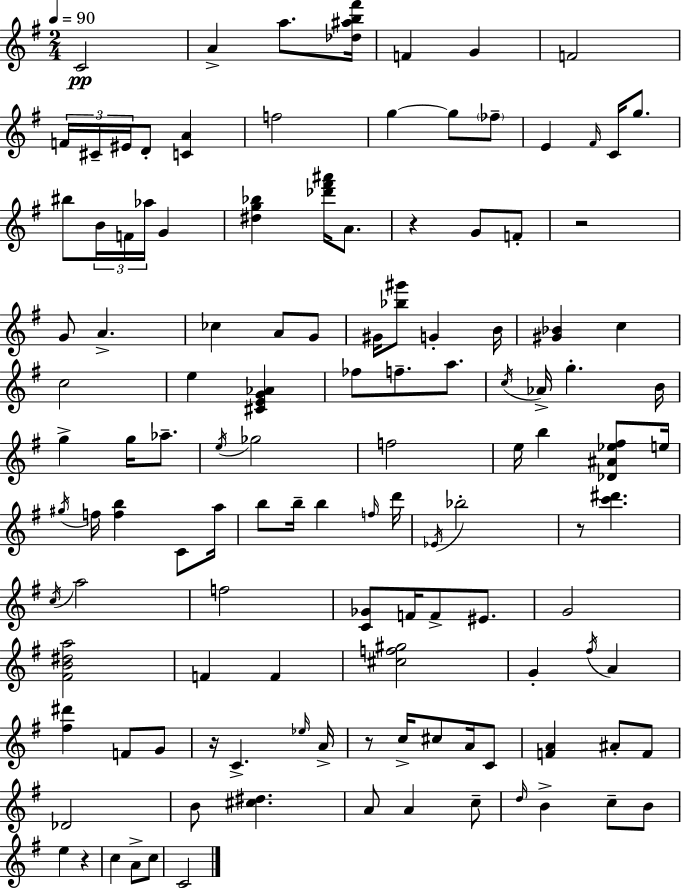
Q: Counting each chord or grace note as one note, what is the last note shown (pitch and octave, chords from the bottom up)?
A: C4